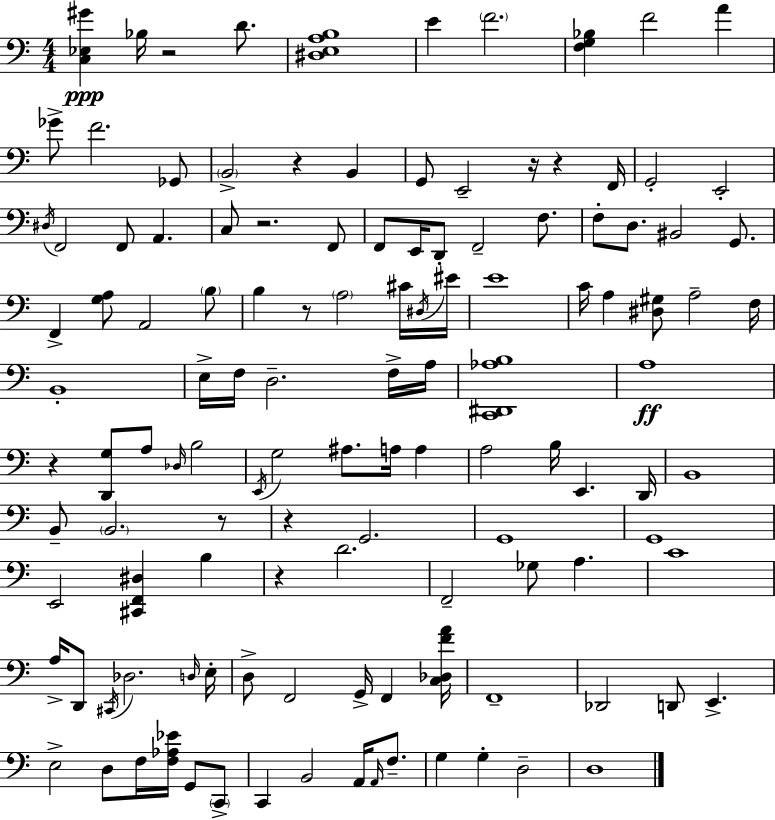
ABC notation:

X:1
T:
M:4/4
L:1/8
K:Am clef=bass
!ppp![C,_E,^G]2 _B,/2 z4 D3/2 | [^D,E,A,B,]8 | E2 F6 | [F,G,_B,]2 F4 A2 |
!accent!_G F6 _G,, | !accent!B,,4 z2 B,,2 | G,, !tenuto!E,,4 z/2 z2 F,,/2 | .G,,4 .E,,4 |
{/^D,/2} F,,4 F,, A,,3 | C, z6 F,, | F,, E,,/2 .D,, !tenuto!F,,4 F,3/2 | .F, D,3/2 ^B,,4 G,,3/2 |
!accent!F,,2 [G,A,] A,,4 B, | B,2 z A,4 ^C/2 {/^D,/2} ^E/2 | E8 | C/2 A,2 [^D,^G,] !tenuto!A,4 F,/2 |
.B,,8 | !accent!E,/2 F,/2 !tenuto!D,6 !accent!F,/2 A,/2 | [C,,^D,,_A,B,]8 | !ff!A,8 |
z2 [D,,G,] A, {_D,/2} B,4 | {/E,,/2} G,4 ^A,3/2 =A,/2 =A,2 | A,4 B,/2 E,,3 D,,/2 | B,,8 |
!tenuto!B,, B,,6 z | z2 G,,6 | G,,8 | G,,8 |
E,,4 [^C,,F,,^D,]2 B,2 | z2 D6 | !tenuto!F,,4 _G, A,3 | C8 |
!accent!A,/2 D,, {/^C,,/2} _D,6 {=D,/2} .E,/2 | !accent!D, F,,4 !accent!G,,/2 F,,2 [C,_D,FA]/2 | !tenuto!F,,8 | _D,,4 =D,, !accent!E,,3 |
!accent!E,4 D, F,/2 [F,_A,_E]/2 G,, !accent!C,, | C,,2 B,,4 A,,/2 {A,,/2} !tenuto!F,3/2 | G,2 .G,2 !tenuto!D,4 | D,8 |]